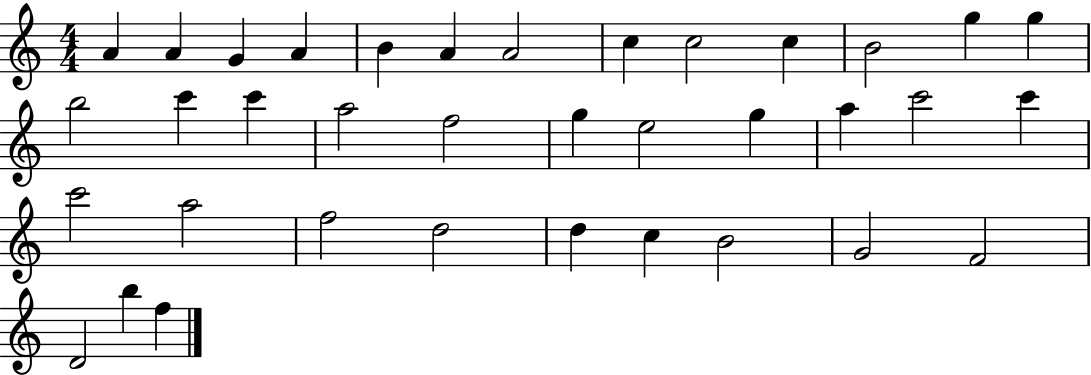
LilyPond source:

{
  \clef treble
  \numericTimeSignature
  \time 4/4
  \key c \major
  a'4 a'4 g'4 a'4 | b'4 a'4 a'2 | c''4 c''2 c''4 | b'2 g''4 g''4 | \break b''2 c'''4 c'''4 | a''2 f''2 | g''4 e''2 g''4 | a''4 c'''2 c'''4 | \break c'''2 a''2 | f''2 d''2 | d''4 c''4 b'2 | g'2 f'2 | \break d'2 b''4 f''4 | \bar "|."
}